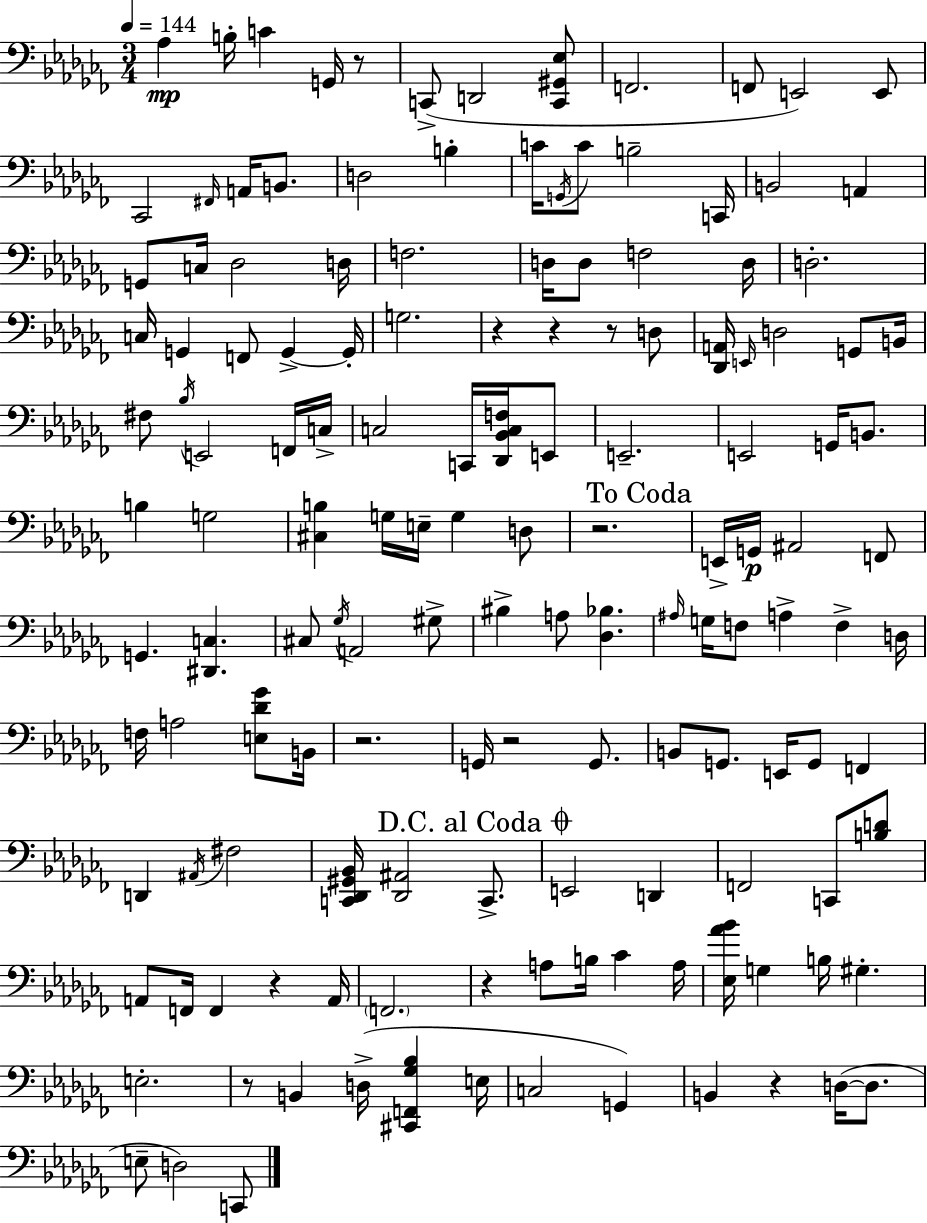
Ab3/q B3/s C4/q G2/s R/e C2/e D2/h [C2,G#2,Eb3]/e F2/h. F2/e E2/h E2/e Cb2/h {F#2/s} A2/s B2/e. D3/h B3/q C4/s {G2/s} C4/e B3/h C2/s B2/h A2/q G2/e C3/s Db3/h D3/s F3/h. D3/s D3/e F3/h D3/s D3/h. C3/s G2/q F2/e G2/q G2/s G3/h. R/q R/q R/e D3/e [Db2,A2]/s {E2/s} D3/h G2/e B2/s F#3/e {Bb3/s} E2/h F2/s C3/s C3/h C2/s [Db2,Bb2,C3,F3]/s E2/e E2/h. E2/h G2/s B2/e. B3/q G3/h [C#3,B3]/q G3/s E3/s G3/q D3/e R/h. E2/s G2/s A#2/h F2/e G2/q. [D#2,C3]/q. C#3/e {Gb3/s} A2/h G#3/e B#3/q A3/e [Db3,Bb3]/q. {A#3/s} G3/s F3/e A3/q F3/q D3/s F3/s A3/h [E3,Db4,Gb4]/e B2/s R/h. G2/s R/h G2/e. B2/e G2/e. E2/s G2/e F2/q D2/q {A#2/s} F#3/h [C2,Db2,G#2,Bb2]/s [Db2,A#2]/h C2/e. E2/h D2/q F2/h C2/e [B3,D4]/e A2/e F2/s F2/q R/q A2/s F2/h. R/q A3/e B3/s Cb4/q A3/s [Eb3,Ab4,Bb4]/s G3/q B3/s G#3/q. E3/h. R/e B2/q D3/s [C#2,F2,Gb3,Bb3]/q E3/s C3/h G2/q B2/q R/q D3/s D3/e. E3/e D3/h C2/e